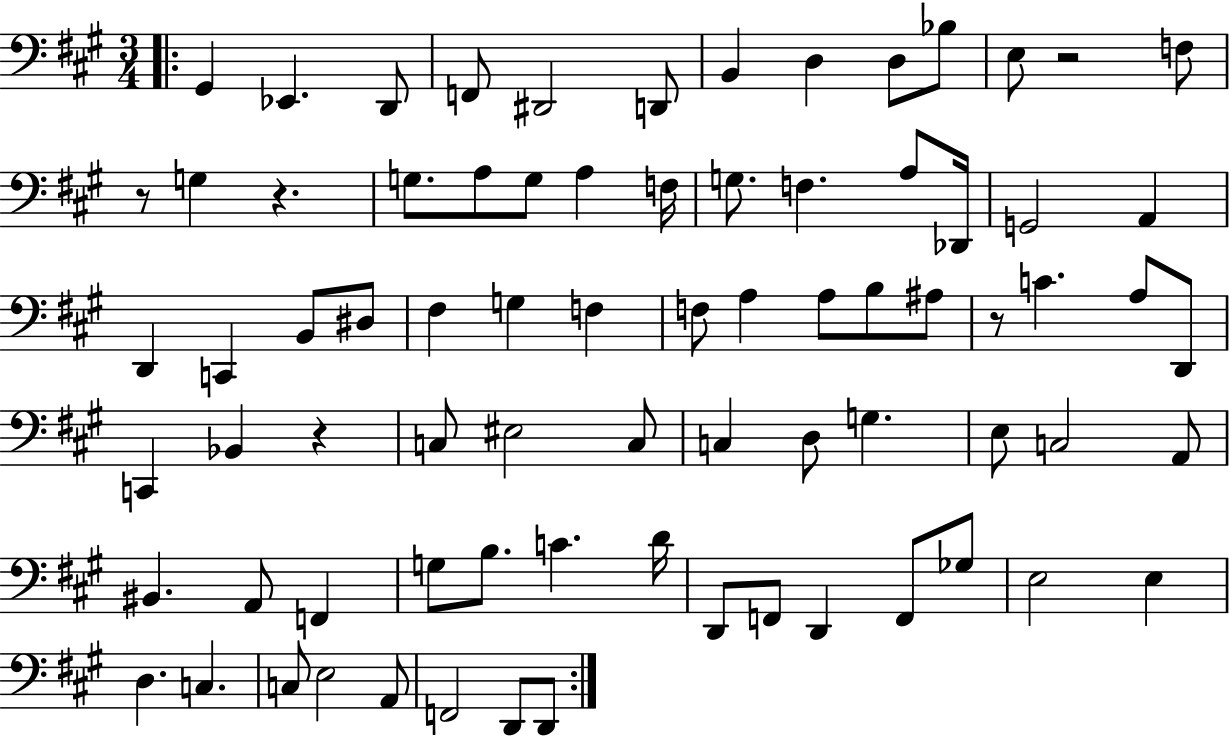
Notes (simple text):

G#2/q Eb2/q. D2/e F2/e D#2/h D2/e B2/q D3/q D3/e Bb3/e E3/e R/h F3/e R/e G3/q R/q. G3/e. A3/e G3/e A3/q F3/s G3/e. F3/q. A3/e Db2/s G2/h A2/q D2/q C2/q B2/e D#3/e F#3/q G3/q F3/q F3/e A3/q A3/e B3/e A#3/e R/e C4/q. A3/e D2/e C2/q Bb2/q R/q C3/e E#3/h C3/e C3/q D3/e G3/q. E3/e C3/h A2/e B#2/q. A2/e F2/q G3/e B3/e. C4/q. D4/s D2/e F2/e D2/q F2/e Gb3/e E3/h E3/q D3/q. C3/q. C3/e E3/h A2/e F2/h D2/e D2/e